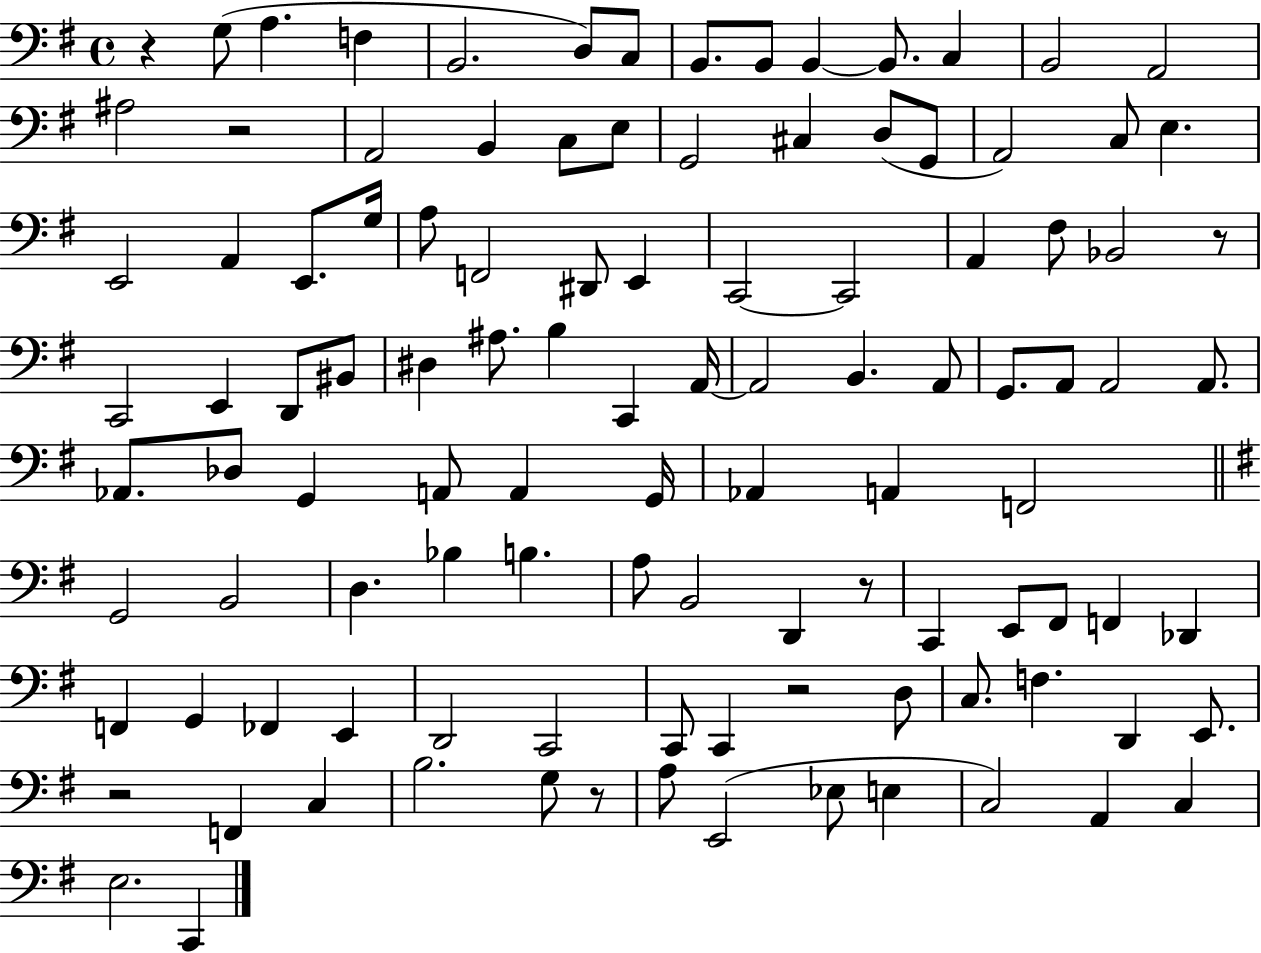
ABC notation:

X:1
T:
M:C
L:1/8
K:G clef=bass
z2 (G, A,3 =F,2 | B,,6 D,) C, | B,,3/2 B,, B,,2- B,,3/2 C,2 | B,,4 A,,4 |
^A,4 z4 | A,,4 B,,2 C, E, | G,,4 ^C,2 (D, G,, | A,,4) C, E,3 |
E,,4 A,,2 E,,3/2 G,/2 | A, =F,,4 ^D,, E,,2 | C,,4- C,,4 | A,,2 F, _B,,4 z |
C,,4 E,,2 D,, ^B,, | ^D,2 ^A,3/2 B,2 C,,2 =A,,/2- | A,,4 B,,3 A,, | G,,3/2 A,, A,,4 A,,3/2 |
_A,,3/2 _D, G,,2 =A,, =A,,2 G,,/2 | _A,,2 =A,,2 =F,,4 ||
K:Em clef=bass
G,,4 B,,4 | D,3 _B,2 =B,3 | A, B,,4 D,,2 z | C,,2 E,, F,, =F,,2 _D,,2 |
=F,,2 G,,2 _F,,2 E,,2 | D,,4 C,,4 | C,, C,,2 z4 D, | C,3/2 =F,3 D,,2 E,,3/2 |
z4 =F,,2 C,2 | B,6 G, z | A, (E,,4 _E, =E,2 | C,4) A,,2 C,2 |
E,6 C,,2 |]